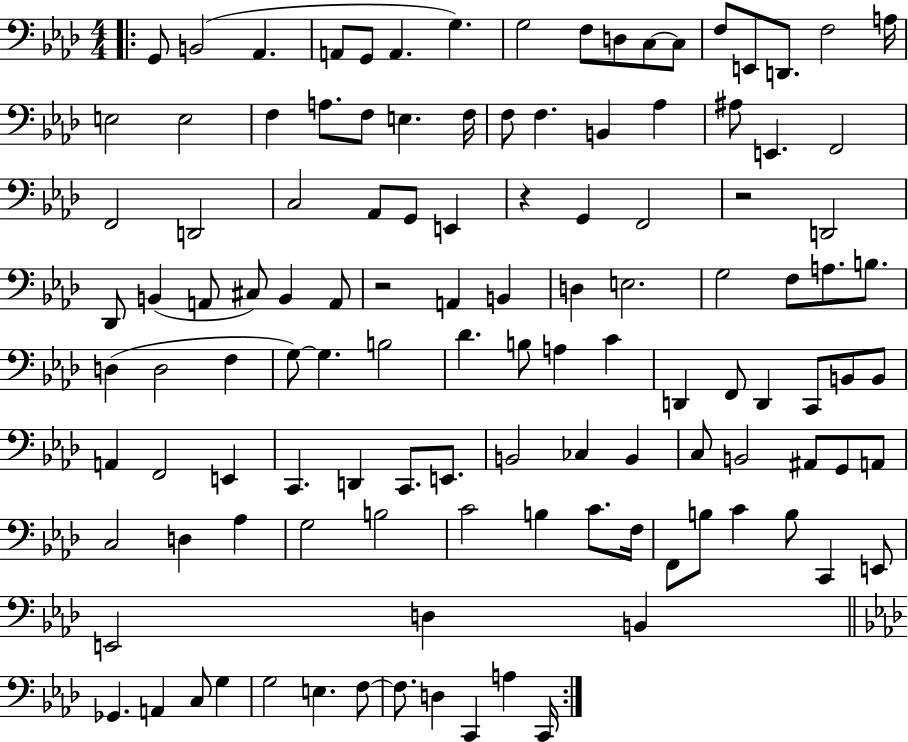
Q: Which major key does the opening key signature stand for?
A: Ab major